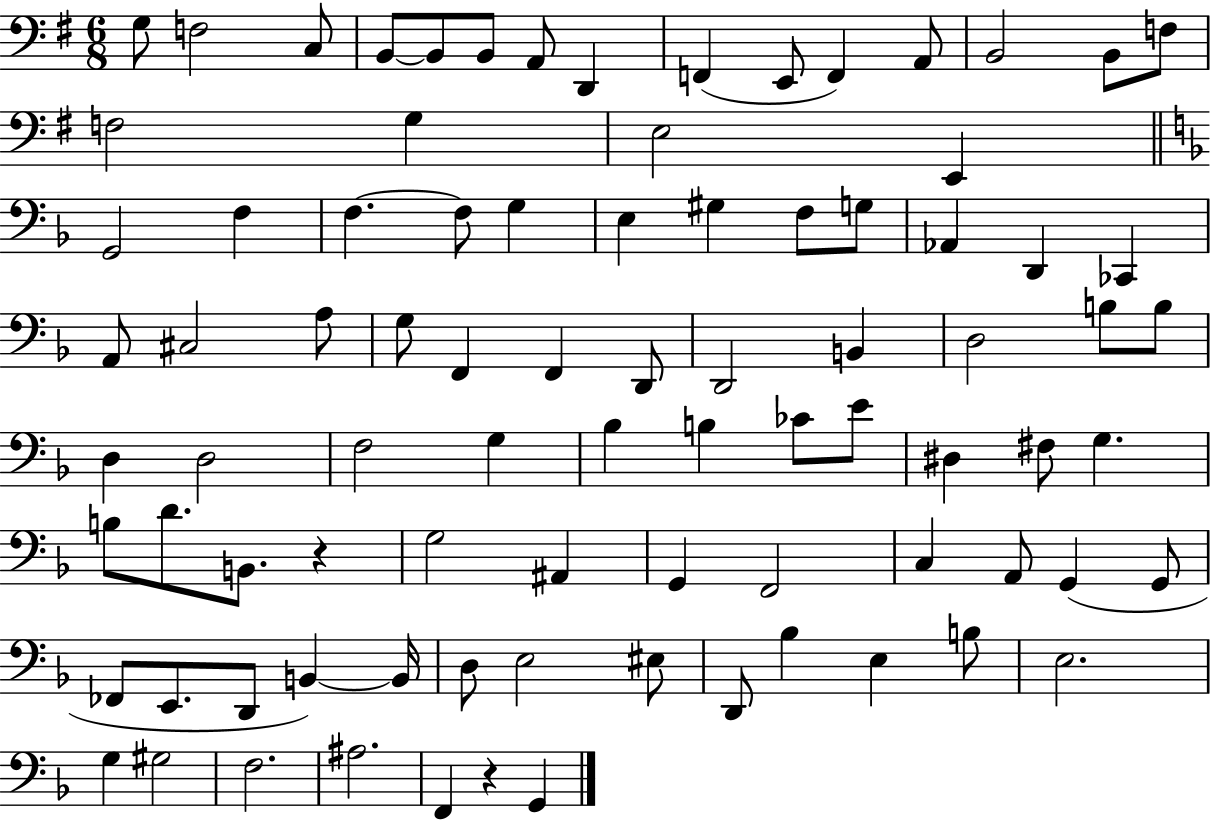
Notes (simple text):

G3/e F3/h C3/e B2/e B2/e B2/e A2/e D2/q F2/q E2/e F2/q A2/e B2/h B2/e F3/e F3/h G3/q E3/h E2/q G2/h F3/q F3/q. F3/e G3/q E3/q G#3/q F3/e G3/e Ab2/q D2/q Cb2/q A2/e C#3/h A3/e G3/e F2/q F2/q D2/e D2/h B2/q D3/h B3/e B3/e D3/q D3/h F3/h G3/q Bb3/q B3/q Cb4/e E4/e D#3/q F#3/e G3/q. B3/e D4/e. B2/e. R/q G3/h A#2/q G2/q F2/h C3/q A2/e G2/q G2/e Fb2/e E2/e. D2/e B2/q B2/s D3/e E3/h E#3/e D2/e Bb3/q E3/q B3/e E3/h. G3/q G#3/h F3/h. A#3/h. F2/q R/q G2/q